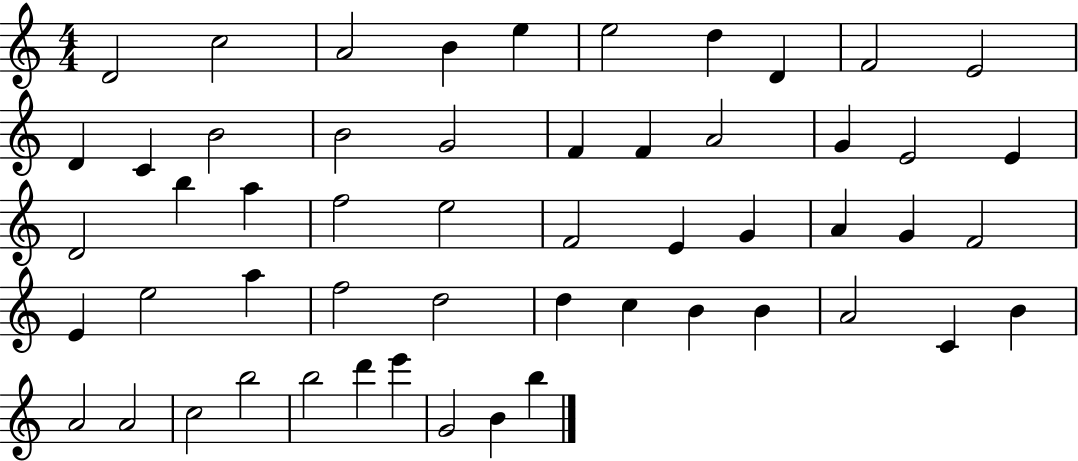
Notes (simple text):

D4/h C5/h A4/h B4/q E5/q E5/h D5/q D4/q F4/h E4/h D4/q C4/q B4/h B4/h G4/h F4/q F4/q A4/h G4/q E4/h E4/q D4/h B5/q A5/q F5/h E5/h F4/h E4/q G4/q A4/q G4/q F4/h E4/q E5/h A5/q F5/h D5/h D5/q C5/q B4/q B4/q A4/h C4/q B4/q A4/h A4/h C5/h B5/h B5/h D6/q E6/q G4/h B4/q B5/q